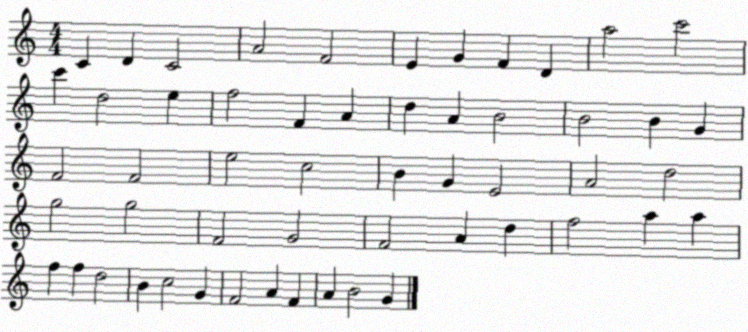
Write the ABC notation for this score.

X:1
T:
M:4/4
L:1/8
K:C
C2 D2 C4 | A4 F4 | E2 G2 F2 D2 | a4 c'4 |
c'2 d4 e2 | f4 F2 A2 | d2 A2 B4 | B4 B2 G2 |
F4 F4 | e4 c4 | B2 G2 E4 | A4 d4 |
g4 g4 | F4 G4 | F4 A2 d2 | f4 a2 a2 |
f2 f2 d4 | B2 c4 G2 | F4 A2 F2 | A2 B4 G2 |]